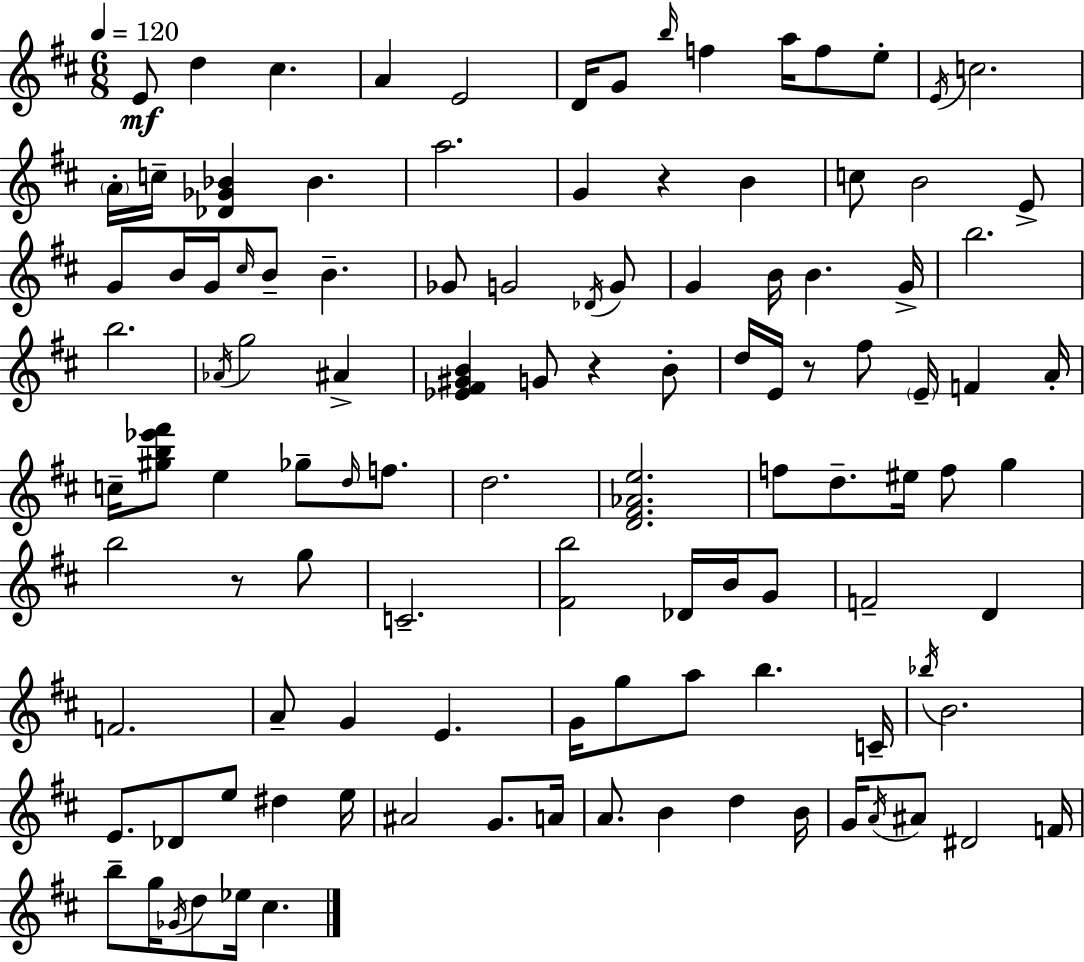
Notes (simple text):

E4/e D5/q C#5/q. A4/q E4/h D4/s G4/e {B5/s} F5/q A5/s F5/e E5/e {E4/s} C5/h. A4/s C5/s [Db4,Gb4,Bb4]/q Bb4/q. A5/h. G4/q R/q B4/q C5/e B4/h E4/e G4/e B4/s G4/s {C#5/s} B4/e B4/q. Gb4/e G4/h {Db4/s} G4/e G4/q B4/s B4/q. G4/s B5/h. B5/h. {Ab4/s} G5/h A#4/q [Eb4,F#4,G#4,B4]/q G4/e R/q B4/e D5/s E4/s R/e F#5/e E4/s F4/q A4/s C5/s [G#5,B5,Eb6,F#6]/e E5/q Gb5/e {D5/s} F5/e. D5/h. [D4,F#4,Ab4,E5]/h. F5/e D5/e. E#5/s F5/e G5/q B5/h R/e G5/e C4/h. [F#4,B5]/h Db4/s B4/s G4/e F4/h D4/q F4/h. A4/e G4/q E4/q. G4/s G5/e A5/e B5/q. C4/s {Bb5/s} B4/h. E4/e. Db4/e E5/e D#5/q E5/s A#4/h G4/e. A4/s A4/e. B4/q D5/q B4/s G4/s {A4/s} A#4/e D#4/h F4/s B5/e G5/s {Gb4/s} D5/e Eb5/s C#5/q.